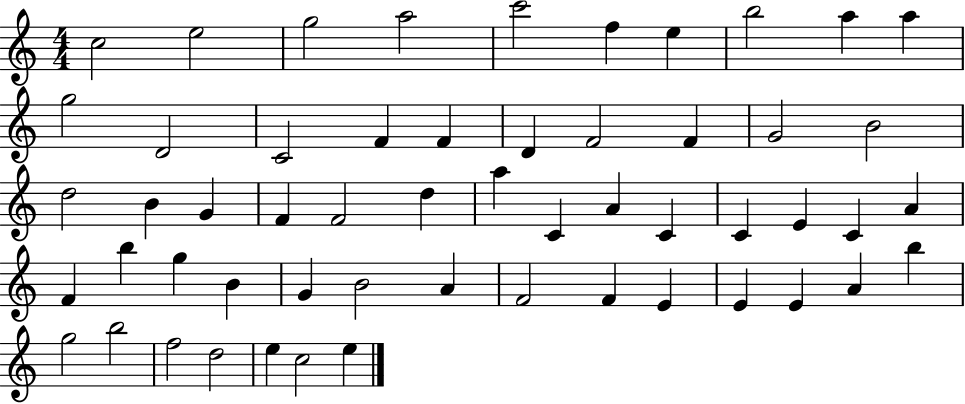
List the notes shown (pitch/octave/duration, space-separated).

C5/h E5/h G5/h A5/h C6/h F5/q E5/q B5/h A5/q A5/q G5/h D4/h C4/h F4/q F4/q D4/q F4/h F4/q G4/h B4/h D5/h B4/q G4/q F4/q F4/h D5/q A5/q C4/q A4/q C4/q C4/q E4/q C4/q A4/q F4/q B5/q G5/q B4/q G4/q B4/h A4/q F4/h F4/q E4/q E4/q E4/q A4/q B5/q G5/h B5/h F5/h D5/h E5/q C5/h E5/q